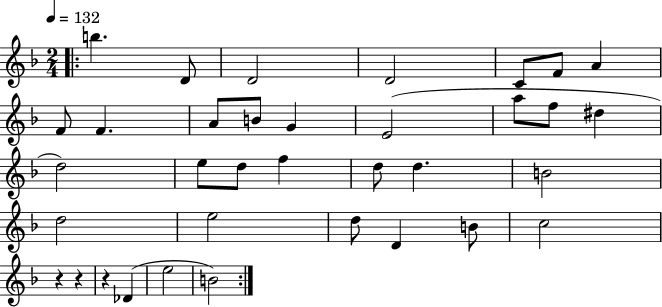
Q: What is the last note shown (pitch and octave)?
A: B4